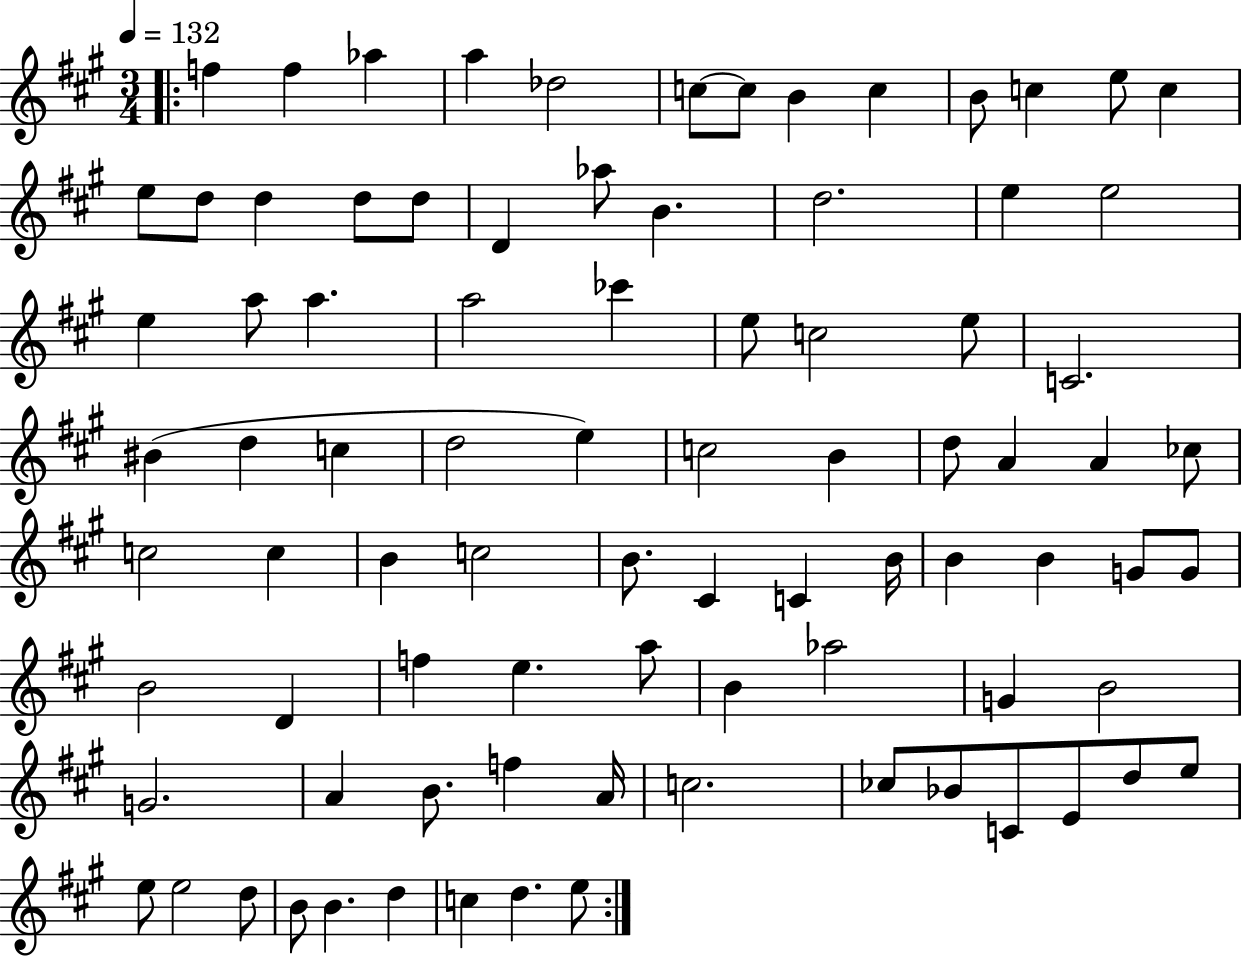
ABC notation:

X:1
T:
M:3/4
L:1/8
Q:1/4=132
K:A
|: =f2 =f2 _a2 | a2 _d4 | =c- =c B2 =c2 | B =c2 e =c2 |
e d d2 d d | D2 _a B3 | d6 | e2 e4 |
e2 a a3 | a4 _c'2 | e =c4 e | =C6 |
(^B2 d2 =c2 | d4 e2) | =c4 B2 | d A2 A2 _c |
=c4 =c2 | B2 =c4 | B3/2 C2 =C2 B/2 | B2 B2 =G =G |
B4 D2 | =f2 e3 a | B2 _a4 | =G2 B4 |
=G6 | A2 B3/2 =f2 A/2 | =c6 | _c _B =C E d e |
e e4 d | B B3 d2 | =c2 d3 e :|